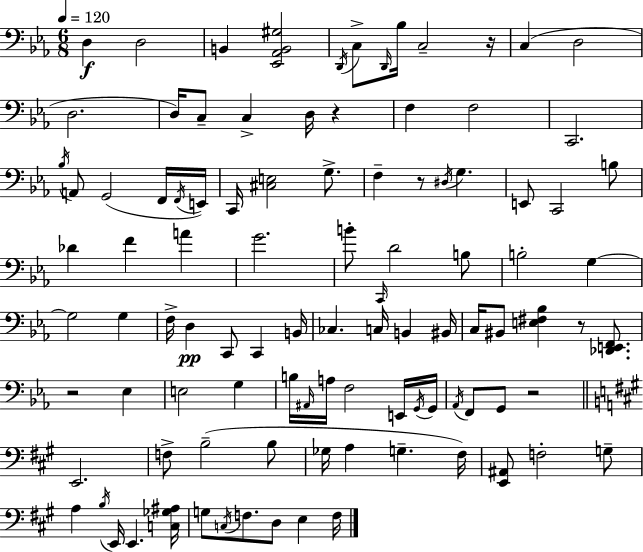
D3/q D3/h B2/q [Eb2,Ab2,B2,G#3]/h {D2/s} C3/e {D2/s} Bb3/s C3/h R/s C3/q D3/h D3/h. D3/s C3/e C3/q D3/s R/q F3/q F3/h C2/h. {Bb3/s} A2/e G2/h F2/s {F2/s} E2/s C2/s [C#3,E3]/h G3/e. F3/q R/e {D#3/s} G3/q. E2/e C2/h B3/e Db4/q F4/q A4/q G4/h. B4/e {C2/s} D4/h B3/e B3/h G3/q G3/h G3/q F3/s D3/q C2/e C2/q B2/s Cb3/q. C3/s B2/q B#2/s C3/s B#2/e [E3,F#3,Bb3]/q R/e [Db2,E2,F2]/e. R/h Eb3/q E3/h G3/q B3/s {A#2/s} A3/s F3/h E2/s {G2/s} G2/s {Ab2/s} F2/e G2/e R/h E2/h. F3/e B3/h B3/e Gb3/s A3/q G3/q. F#3/s [E2,A#2]/e F3/h G3/e A3/q {B3/s} E2/s E2/q. [C3,Gb3,A#3]/s G3/e {C3/s} F3/e. D3/e E3/q F3/s